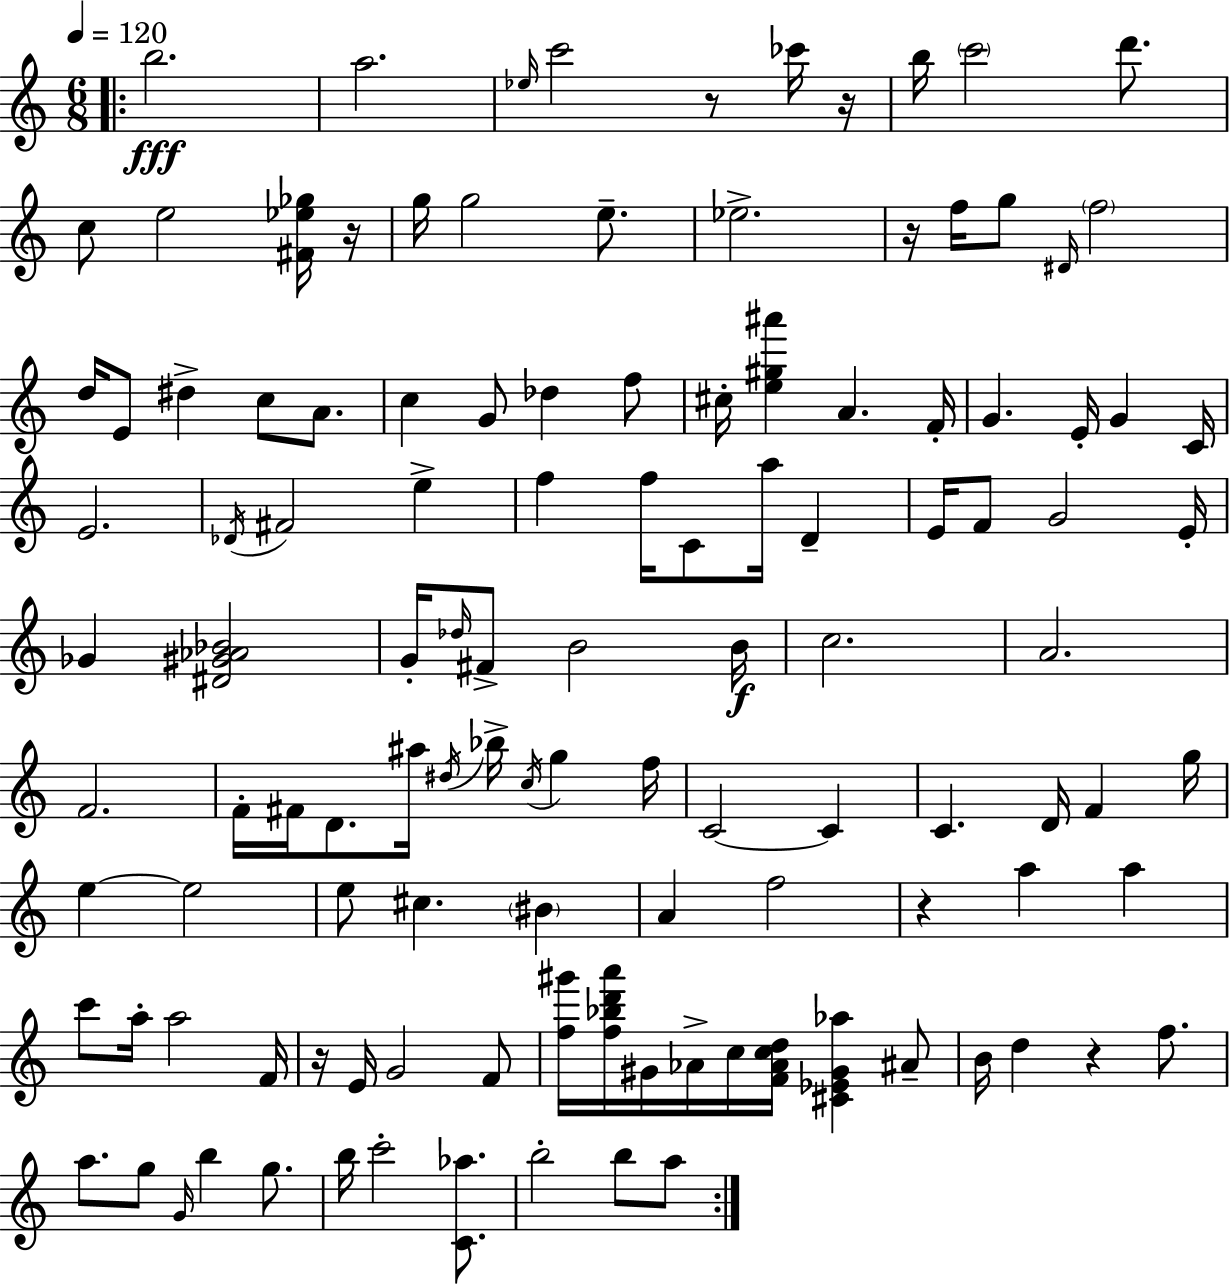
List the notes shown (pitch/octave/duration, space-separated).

B5/h. A5/h. {Eb5/s} C6/h R/e Cb6/s R/s B5/s C6/h D6/e. C5/e E5/h [F#4,Eb5,Gb5]/s R/s G5/s G5/h E5/e. Eb5/h. R/s F5/s G5/e {D#4/s} F5/h D5/s E4/e D#5/q C5/e A4/e. C5/q G4/e Db5/q F5/e C#5/s [E5,G#5,A#6]/q A4/q. F4/s G4/q. E4/s G4/q C4/s E4/h. {Db4/s} F#4/h E5/q F5/q F5/s C4/e A5/s D4/q E4/s F4/e G4/h E4/s Gb4/q [D#4,G#4,Ab4,Bb4]/h G4/s {Db5/s} F#4/e B4/h B4/s C5/h. A4/h. F4/h. F4/s F#4/s D4/e. A#5/s {D#5/s} Bb5/s {C5/s} G5/q F5/s C4/h C4/q C4/q. D4/s F4/q G5/s E5/q E5/h E5/e C#5/q. B#4/q A4/q F5/h R/q A5/q A5/q C6/e A5/s A5/h F4/s R/s E4/s G4/h F4/e [F5,G#6]/s [F5,Bb5,D6,A6]/s G#4/s Ab4/s C5/s [F4,Ab4,C5,D5]/s [C#4,Eb4,G#4,Ab5]/q A#4/e B4/s D5/q R/q F5/e. A5/e. G5/e {G4/s} B5/q G5/e. B5/s C6/h [C4,Ab5]/e. B5/h B5/e A5/e